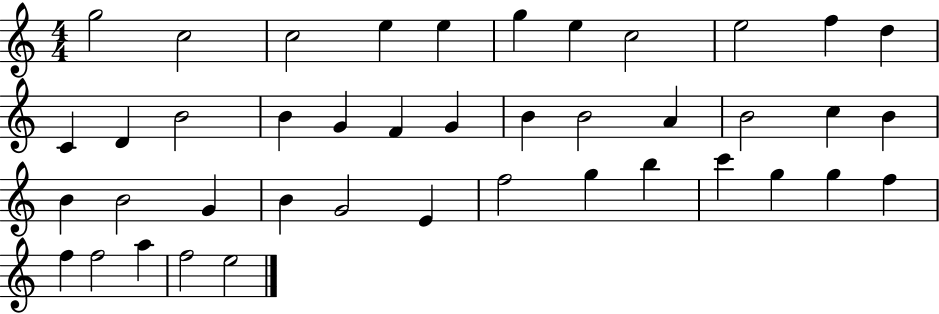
{
  \clef treble
  \numericTimeSignature
  \time 4/4
  \key c \major
  g''2 c''2 | c''2 e''4 e''4 | g''4 e''4 c''2 | e''2 f''4 d''4 | \break c'4 d'4 b'2 | b'4 g'4 f'4 g'4 | b'4 b'2 a'4 | b'2 c''4 b'4 | \break b'4 b'2 g'4 | b'4 g'2 e'4 | f''2 g''4 b''4 | c'''4 g''4 g''4 f''4 | \break f''4 f''2 a''4 | f''2 e''2 | \bar "|."
}